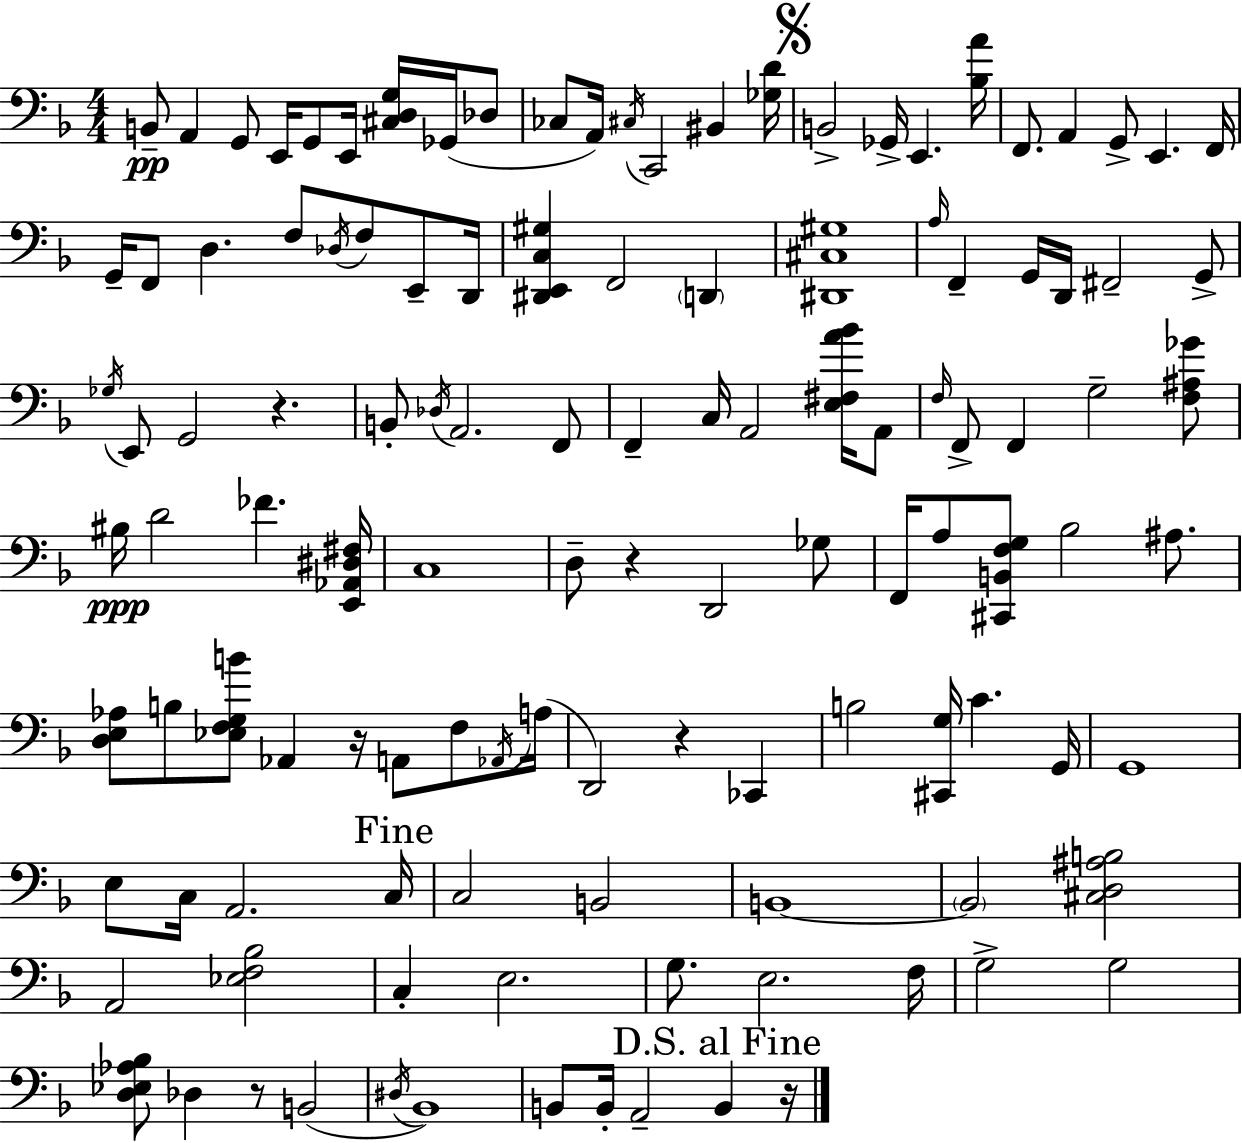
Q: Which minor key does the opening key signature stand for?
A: D minor